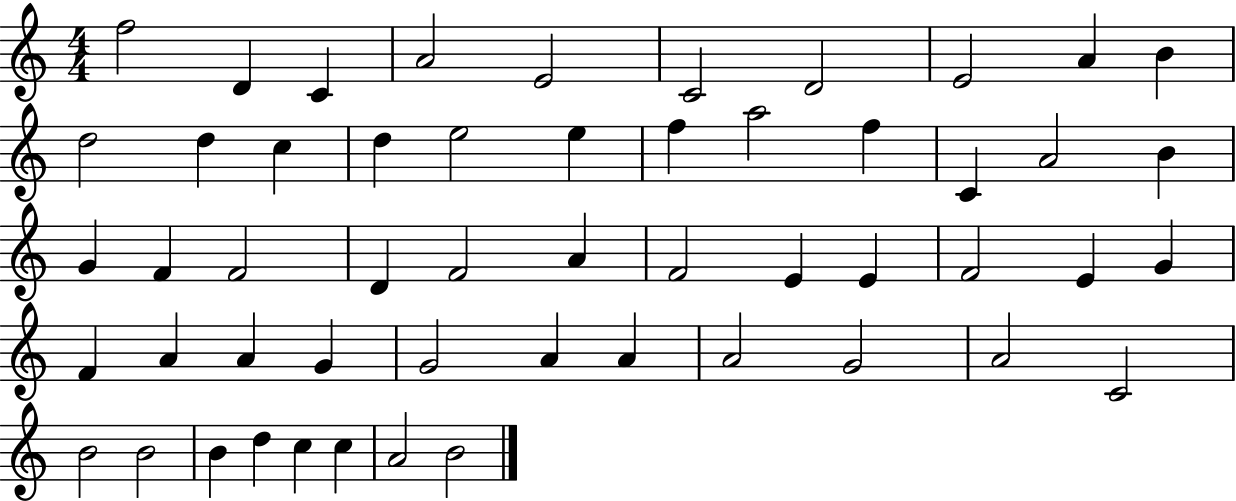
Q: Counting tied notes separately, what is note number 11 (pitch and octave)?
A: D5